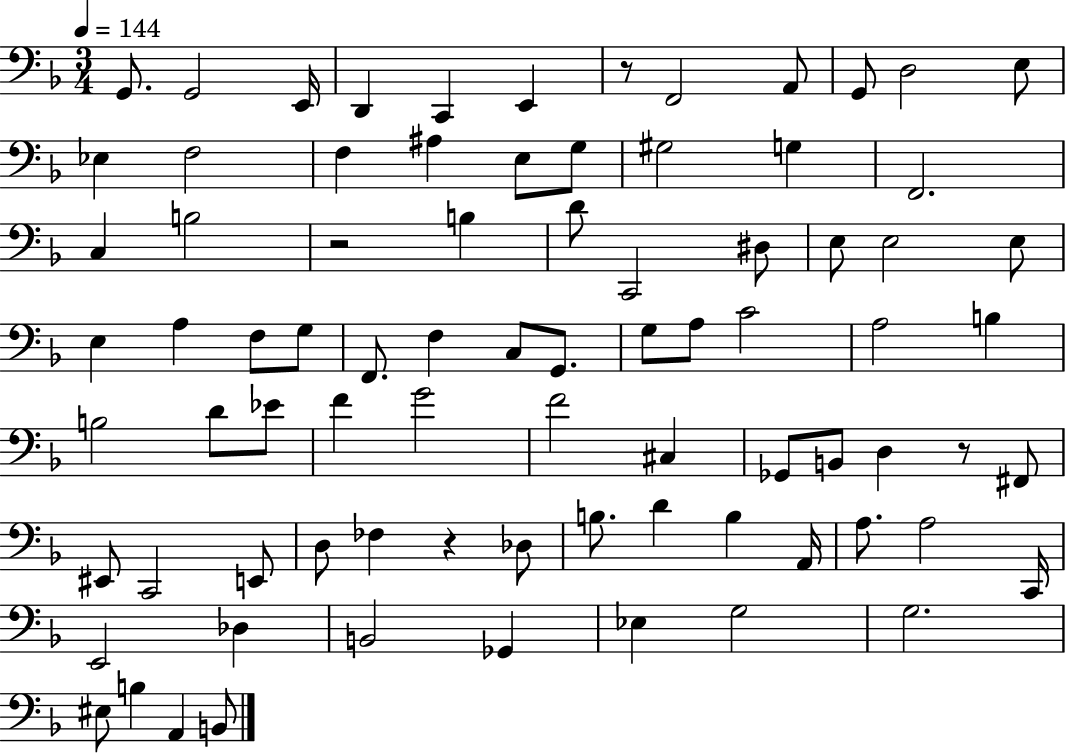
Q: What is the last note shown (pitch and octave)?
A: B2